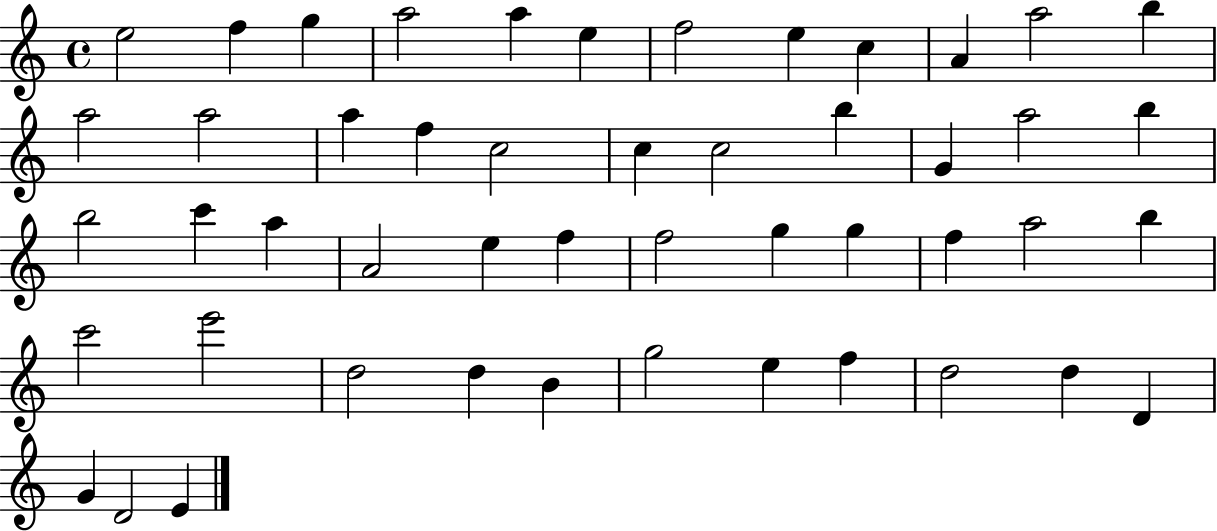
E5/h F5/q G5/q A5/h A5/q E5/q F5/h E5/q C5/q A4/q A5/h B5/q A5/h A5/h A5/q F5/q C5/h C5/q C5/h B5/q G4/q A5/h B5/q B5/h C6/q A5/q A4/h E5/q F5/q F5/h G5/q G5/q F5/q A5/h B5/q C6/h E6/h D5/h D5/q B4/q G5/h E5/q F5/q D5/h D5/q D4/q G4/q D4/h E4/q